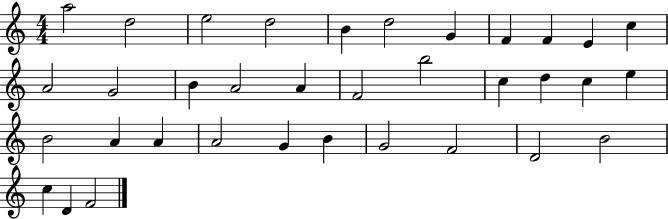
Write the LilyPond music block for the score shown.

{
  \clef treble
  \numericTimeSignature
  \time 4/4
  \key c \major
  a''2 d''2 | e''2 d''2 | b'4 d''2 g'4 | f'4 f'4 e'4 c''4 | \break a'2 g'2 | b'4 a'2 a'4 | f'2 b''2 | c''4 d''4 c''4 e''4 | \break b'2 a'4 a'4 | a'2 g'4 b'4 | g'2 f'2 | d'2 b'2 | \break c''4 d'4 f'2 | \bar "|."
}